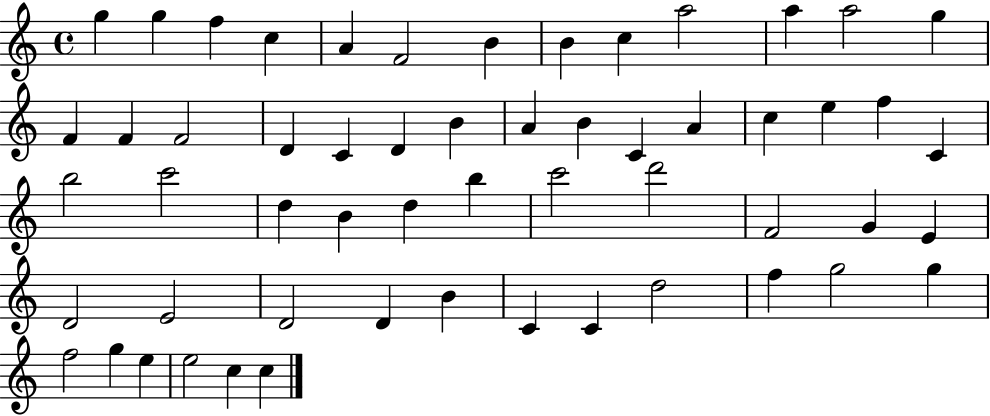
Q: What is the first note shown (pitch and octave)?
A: G5